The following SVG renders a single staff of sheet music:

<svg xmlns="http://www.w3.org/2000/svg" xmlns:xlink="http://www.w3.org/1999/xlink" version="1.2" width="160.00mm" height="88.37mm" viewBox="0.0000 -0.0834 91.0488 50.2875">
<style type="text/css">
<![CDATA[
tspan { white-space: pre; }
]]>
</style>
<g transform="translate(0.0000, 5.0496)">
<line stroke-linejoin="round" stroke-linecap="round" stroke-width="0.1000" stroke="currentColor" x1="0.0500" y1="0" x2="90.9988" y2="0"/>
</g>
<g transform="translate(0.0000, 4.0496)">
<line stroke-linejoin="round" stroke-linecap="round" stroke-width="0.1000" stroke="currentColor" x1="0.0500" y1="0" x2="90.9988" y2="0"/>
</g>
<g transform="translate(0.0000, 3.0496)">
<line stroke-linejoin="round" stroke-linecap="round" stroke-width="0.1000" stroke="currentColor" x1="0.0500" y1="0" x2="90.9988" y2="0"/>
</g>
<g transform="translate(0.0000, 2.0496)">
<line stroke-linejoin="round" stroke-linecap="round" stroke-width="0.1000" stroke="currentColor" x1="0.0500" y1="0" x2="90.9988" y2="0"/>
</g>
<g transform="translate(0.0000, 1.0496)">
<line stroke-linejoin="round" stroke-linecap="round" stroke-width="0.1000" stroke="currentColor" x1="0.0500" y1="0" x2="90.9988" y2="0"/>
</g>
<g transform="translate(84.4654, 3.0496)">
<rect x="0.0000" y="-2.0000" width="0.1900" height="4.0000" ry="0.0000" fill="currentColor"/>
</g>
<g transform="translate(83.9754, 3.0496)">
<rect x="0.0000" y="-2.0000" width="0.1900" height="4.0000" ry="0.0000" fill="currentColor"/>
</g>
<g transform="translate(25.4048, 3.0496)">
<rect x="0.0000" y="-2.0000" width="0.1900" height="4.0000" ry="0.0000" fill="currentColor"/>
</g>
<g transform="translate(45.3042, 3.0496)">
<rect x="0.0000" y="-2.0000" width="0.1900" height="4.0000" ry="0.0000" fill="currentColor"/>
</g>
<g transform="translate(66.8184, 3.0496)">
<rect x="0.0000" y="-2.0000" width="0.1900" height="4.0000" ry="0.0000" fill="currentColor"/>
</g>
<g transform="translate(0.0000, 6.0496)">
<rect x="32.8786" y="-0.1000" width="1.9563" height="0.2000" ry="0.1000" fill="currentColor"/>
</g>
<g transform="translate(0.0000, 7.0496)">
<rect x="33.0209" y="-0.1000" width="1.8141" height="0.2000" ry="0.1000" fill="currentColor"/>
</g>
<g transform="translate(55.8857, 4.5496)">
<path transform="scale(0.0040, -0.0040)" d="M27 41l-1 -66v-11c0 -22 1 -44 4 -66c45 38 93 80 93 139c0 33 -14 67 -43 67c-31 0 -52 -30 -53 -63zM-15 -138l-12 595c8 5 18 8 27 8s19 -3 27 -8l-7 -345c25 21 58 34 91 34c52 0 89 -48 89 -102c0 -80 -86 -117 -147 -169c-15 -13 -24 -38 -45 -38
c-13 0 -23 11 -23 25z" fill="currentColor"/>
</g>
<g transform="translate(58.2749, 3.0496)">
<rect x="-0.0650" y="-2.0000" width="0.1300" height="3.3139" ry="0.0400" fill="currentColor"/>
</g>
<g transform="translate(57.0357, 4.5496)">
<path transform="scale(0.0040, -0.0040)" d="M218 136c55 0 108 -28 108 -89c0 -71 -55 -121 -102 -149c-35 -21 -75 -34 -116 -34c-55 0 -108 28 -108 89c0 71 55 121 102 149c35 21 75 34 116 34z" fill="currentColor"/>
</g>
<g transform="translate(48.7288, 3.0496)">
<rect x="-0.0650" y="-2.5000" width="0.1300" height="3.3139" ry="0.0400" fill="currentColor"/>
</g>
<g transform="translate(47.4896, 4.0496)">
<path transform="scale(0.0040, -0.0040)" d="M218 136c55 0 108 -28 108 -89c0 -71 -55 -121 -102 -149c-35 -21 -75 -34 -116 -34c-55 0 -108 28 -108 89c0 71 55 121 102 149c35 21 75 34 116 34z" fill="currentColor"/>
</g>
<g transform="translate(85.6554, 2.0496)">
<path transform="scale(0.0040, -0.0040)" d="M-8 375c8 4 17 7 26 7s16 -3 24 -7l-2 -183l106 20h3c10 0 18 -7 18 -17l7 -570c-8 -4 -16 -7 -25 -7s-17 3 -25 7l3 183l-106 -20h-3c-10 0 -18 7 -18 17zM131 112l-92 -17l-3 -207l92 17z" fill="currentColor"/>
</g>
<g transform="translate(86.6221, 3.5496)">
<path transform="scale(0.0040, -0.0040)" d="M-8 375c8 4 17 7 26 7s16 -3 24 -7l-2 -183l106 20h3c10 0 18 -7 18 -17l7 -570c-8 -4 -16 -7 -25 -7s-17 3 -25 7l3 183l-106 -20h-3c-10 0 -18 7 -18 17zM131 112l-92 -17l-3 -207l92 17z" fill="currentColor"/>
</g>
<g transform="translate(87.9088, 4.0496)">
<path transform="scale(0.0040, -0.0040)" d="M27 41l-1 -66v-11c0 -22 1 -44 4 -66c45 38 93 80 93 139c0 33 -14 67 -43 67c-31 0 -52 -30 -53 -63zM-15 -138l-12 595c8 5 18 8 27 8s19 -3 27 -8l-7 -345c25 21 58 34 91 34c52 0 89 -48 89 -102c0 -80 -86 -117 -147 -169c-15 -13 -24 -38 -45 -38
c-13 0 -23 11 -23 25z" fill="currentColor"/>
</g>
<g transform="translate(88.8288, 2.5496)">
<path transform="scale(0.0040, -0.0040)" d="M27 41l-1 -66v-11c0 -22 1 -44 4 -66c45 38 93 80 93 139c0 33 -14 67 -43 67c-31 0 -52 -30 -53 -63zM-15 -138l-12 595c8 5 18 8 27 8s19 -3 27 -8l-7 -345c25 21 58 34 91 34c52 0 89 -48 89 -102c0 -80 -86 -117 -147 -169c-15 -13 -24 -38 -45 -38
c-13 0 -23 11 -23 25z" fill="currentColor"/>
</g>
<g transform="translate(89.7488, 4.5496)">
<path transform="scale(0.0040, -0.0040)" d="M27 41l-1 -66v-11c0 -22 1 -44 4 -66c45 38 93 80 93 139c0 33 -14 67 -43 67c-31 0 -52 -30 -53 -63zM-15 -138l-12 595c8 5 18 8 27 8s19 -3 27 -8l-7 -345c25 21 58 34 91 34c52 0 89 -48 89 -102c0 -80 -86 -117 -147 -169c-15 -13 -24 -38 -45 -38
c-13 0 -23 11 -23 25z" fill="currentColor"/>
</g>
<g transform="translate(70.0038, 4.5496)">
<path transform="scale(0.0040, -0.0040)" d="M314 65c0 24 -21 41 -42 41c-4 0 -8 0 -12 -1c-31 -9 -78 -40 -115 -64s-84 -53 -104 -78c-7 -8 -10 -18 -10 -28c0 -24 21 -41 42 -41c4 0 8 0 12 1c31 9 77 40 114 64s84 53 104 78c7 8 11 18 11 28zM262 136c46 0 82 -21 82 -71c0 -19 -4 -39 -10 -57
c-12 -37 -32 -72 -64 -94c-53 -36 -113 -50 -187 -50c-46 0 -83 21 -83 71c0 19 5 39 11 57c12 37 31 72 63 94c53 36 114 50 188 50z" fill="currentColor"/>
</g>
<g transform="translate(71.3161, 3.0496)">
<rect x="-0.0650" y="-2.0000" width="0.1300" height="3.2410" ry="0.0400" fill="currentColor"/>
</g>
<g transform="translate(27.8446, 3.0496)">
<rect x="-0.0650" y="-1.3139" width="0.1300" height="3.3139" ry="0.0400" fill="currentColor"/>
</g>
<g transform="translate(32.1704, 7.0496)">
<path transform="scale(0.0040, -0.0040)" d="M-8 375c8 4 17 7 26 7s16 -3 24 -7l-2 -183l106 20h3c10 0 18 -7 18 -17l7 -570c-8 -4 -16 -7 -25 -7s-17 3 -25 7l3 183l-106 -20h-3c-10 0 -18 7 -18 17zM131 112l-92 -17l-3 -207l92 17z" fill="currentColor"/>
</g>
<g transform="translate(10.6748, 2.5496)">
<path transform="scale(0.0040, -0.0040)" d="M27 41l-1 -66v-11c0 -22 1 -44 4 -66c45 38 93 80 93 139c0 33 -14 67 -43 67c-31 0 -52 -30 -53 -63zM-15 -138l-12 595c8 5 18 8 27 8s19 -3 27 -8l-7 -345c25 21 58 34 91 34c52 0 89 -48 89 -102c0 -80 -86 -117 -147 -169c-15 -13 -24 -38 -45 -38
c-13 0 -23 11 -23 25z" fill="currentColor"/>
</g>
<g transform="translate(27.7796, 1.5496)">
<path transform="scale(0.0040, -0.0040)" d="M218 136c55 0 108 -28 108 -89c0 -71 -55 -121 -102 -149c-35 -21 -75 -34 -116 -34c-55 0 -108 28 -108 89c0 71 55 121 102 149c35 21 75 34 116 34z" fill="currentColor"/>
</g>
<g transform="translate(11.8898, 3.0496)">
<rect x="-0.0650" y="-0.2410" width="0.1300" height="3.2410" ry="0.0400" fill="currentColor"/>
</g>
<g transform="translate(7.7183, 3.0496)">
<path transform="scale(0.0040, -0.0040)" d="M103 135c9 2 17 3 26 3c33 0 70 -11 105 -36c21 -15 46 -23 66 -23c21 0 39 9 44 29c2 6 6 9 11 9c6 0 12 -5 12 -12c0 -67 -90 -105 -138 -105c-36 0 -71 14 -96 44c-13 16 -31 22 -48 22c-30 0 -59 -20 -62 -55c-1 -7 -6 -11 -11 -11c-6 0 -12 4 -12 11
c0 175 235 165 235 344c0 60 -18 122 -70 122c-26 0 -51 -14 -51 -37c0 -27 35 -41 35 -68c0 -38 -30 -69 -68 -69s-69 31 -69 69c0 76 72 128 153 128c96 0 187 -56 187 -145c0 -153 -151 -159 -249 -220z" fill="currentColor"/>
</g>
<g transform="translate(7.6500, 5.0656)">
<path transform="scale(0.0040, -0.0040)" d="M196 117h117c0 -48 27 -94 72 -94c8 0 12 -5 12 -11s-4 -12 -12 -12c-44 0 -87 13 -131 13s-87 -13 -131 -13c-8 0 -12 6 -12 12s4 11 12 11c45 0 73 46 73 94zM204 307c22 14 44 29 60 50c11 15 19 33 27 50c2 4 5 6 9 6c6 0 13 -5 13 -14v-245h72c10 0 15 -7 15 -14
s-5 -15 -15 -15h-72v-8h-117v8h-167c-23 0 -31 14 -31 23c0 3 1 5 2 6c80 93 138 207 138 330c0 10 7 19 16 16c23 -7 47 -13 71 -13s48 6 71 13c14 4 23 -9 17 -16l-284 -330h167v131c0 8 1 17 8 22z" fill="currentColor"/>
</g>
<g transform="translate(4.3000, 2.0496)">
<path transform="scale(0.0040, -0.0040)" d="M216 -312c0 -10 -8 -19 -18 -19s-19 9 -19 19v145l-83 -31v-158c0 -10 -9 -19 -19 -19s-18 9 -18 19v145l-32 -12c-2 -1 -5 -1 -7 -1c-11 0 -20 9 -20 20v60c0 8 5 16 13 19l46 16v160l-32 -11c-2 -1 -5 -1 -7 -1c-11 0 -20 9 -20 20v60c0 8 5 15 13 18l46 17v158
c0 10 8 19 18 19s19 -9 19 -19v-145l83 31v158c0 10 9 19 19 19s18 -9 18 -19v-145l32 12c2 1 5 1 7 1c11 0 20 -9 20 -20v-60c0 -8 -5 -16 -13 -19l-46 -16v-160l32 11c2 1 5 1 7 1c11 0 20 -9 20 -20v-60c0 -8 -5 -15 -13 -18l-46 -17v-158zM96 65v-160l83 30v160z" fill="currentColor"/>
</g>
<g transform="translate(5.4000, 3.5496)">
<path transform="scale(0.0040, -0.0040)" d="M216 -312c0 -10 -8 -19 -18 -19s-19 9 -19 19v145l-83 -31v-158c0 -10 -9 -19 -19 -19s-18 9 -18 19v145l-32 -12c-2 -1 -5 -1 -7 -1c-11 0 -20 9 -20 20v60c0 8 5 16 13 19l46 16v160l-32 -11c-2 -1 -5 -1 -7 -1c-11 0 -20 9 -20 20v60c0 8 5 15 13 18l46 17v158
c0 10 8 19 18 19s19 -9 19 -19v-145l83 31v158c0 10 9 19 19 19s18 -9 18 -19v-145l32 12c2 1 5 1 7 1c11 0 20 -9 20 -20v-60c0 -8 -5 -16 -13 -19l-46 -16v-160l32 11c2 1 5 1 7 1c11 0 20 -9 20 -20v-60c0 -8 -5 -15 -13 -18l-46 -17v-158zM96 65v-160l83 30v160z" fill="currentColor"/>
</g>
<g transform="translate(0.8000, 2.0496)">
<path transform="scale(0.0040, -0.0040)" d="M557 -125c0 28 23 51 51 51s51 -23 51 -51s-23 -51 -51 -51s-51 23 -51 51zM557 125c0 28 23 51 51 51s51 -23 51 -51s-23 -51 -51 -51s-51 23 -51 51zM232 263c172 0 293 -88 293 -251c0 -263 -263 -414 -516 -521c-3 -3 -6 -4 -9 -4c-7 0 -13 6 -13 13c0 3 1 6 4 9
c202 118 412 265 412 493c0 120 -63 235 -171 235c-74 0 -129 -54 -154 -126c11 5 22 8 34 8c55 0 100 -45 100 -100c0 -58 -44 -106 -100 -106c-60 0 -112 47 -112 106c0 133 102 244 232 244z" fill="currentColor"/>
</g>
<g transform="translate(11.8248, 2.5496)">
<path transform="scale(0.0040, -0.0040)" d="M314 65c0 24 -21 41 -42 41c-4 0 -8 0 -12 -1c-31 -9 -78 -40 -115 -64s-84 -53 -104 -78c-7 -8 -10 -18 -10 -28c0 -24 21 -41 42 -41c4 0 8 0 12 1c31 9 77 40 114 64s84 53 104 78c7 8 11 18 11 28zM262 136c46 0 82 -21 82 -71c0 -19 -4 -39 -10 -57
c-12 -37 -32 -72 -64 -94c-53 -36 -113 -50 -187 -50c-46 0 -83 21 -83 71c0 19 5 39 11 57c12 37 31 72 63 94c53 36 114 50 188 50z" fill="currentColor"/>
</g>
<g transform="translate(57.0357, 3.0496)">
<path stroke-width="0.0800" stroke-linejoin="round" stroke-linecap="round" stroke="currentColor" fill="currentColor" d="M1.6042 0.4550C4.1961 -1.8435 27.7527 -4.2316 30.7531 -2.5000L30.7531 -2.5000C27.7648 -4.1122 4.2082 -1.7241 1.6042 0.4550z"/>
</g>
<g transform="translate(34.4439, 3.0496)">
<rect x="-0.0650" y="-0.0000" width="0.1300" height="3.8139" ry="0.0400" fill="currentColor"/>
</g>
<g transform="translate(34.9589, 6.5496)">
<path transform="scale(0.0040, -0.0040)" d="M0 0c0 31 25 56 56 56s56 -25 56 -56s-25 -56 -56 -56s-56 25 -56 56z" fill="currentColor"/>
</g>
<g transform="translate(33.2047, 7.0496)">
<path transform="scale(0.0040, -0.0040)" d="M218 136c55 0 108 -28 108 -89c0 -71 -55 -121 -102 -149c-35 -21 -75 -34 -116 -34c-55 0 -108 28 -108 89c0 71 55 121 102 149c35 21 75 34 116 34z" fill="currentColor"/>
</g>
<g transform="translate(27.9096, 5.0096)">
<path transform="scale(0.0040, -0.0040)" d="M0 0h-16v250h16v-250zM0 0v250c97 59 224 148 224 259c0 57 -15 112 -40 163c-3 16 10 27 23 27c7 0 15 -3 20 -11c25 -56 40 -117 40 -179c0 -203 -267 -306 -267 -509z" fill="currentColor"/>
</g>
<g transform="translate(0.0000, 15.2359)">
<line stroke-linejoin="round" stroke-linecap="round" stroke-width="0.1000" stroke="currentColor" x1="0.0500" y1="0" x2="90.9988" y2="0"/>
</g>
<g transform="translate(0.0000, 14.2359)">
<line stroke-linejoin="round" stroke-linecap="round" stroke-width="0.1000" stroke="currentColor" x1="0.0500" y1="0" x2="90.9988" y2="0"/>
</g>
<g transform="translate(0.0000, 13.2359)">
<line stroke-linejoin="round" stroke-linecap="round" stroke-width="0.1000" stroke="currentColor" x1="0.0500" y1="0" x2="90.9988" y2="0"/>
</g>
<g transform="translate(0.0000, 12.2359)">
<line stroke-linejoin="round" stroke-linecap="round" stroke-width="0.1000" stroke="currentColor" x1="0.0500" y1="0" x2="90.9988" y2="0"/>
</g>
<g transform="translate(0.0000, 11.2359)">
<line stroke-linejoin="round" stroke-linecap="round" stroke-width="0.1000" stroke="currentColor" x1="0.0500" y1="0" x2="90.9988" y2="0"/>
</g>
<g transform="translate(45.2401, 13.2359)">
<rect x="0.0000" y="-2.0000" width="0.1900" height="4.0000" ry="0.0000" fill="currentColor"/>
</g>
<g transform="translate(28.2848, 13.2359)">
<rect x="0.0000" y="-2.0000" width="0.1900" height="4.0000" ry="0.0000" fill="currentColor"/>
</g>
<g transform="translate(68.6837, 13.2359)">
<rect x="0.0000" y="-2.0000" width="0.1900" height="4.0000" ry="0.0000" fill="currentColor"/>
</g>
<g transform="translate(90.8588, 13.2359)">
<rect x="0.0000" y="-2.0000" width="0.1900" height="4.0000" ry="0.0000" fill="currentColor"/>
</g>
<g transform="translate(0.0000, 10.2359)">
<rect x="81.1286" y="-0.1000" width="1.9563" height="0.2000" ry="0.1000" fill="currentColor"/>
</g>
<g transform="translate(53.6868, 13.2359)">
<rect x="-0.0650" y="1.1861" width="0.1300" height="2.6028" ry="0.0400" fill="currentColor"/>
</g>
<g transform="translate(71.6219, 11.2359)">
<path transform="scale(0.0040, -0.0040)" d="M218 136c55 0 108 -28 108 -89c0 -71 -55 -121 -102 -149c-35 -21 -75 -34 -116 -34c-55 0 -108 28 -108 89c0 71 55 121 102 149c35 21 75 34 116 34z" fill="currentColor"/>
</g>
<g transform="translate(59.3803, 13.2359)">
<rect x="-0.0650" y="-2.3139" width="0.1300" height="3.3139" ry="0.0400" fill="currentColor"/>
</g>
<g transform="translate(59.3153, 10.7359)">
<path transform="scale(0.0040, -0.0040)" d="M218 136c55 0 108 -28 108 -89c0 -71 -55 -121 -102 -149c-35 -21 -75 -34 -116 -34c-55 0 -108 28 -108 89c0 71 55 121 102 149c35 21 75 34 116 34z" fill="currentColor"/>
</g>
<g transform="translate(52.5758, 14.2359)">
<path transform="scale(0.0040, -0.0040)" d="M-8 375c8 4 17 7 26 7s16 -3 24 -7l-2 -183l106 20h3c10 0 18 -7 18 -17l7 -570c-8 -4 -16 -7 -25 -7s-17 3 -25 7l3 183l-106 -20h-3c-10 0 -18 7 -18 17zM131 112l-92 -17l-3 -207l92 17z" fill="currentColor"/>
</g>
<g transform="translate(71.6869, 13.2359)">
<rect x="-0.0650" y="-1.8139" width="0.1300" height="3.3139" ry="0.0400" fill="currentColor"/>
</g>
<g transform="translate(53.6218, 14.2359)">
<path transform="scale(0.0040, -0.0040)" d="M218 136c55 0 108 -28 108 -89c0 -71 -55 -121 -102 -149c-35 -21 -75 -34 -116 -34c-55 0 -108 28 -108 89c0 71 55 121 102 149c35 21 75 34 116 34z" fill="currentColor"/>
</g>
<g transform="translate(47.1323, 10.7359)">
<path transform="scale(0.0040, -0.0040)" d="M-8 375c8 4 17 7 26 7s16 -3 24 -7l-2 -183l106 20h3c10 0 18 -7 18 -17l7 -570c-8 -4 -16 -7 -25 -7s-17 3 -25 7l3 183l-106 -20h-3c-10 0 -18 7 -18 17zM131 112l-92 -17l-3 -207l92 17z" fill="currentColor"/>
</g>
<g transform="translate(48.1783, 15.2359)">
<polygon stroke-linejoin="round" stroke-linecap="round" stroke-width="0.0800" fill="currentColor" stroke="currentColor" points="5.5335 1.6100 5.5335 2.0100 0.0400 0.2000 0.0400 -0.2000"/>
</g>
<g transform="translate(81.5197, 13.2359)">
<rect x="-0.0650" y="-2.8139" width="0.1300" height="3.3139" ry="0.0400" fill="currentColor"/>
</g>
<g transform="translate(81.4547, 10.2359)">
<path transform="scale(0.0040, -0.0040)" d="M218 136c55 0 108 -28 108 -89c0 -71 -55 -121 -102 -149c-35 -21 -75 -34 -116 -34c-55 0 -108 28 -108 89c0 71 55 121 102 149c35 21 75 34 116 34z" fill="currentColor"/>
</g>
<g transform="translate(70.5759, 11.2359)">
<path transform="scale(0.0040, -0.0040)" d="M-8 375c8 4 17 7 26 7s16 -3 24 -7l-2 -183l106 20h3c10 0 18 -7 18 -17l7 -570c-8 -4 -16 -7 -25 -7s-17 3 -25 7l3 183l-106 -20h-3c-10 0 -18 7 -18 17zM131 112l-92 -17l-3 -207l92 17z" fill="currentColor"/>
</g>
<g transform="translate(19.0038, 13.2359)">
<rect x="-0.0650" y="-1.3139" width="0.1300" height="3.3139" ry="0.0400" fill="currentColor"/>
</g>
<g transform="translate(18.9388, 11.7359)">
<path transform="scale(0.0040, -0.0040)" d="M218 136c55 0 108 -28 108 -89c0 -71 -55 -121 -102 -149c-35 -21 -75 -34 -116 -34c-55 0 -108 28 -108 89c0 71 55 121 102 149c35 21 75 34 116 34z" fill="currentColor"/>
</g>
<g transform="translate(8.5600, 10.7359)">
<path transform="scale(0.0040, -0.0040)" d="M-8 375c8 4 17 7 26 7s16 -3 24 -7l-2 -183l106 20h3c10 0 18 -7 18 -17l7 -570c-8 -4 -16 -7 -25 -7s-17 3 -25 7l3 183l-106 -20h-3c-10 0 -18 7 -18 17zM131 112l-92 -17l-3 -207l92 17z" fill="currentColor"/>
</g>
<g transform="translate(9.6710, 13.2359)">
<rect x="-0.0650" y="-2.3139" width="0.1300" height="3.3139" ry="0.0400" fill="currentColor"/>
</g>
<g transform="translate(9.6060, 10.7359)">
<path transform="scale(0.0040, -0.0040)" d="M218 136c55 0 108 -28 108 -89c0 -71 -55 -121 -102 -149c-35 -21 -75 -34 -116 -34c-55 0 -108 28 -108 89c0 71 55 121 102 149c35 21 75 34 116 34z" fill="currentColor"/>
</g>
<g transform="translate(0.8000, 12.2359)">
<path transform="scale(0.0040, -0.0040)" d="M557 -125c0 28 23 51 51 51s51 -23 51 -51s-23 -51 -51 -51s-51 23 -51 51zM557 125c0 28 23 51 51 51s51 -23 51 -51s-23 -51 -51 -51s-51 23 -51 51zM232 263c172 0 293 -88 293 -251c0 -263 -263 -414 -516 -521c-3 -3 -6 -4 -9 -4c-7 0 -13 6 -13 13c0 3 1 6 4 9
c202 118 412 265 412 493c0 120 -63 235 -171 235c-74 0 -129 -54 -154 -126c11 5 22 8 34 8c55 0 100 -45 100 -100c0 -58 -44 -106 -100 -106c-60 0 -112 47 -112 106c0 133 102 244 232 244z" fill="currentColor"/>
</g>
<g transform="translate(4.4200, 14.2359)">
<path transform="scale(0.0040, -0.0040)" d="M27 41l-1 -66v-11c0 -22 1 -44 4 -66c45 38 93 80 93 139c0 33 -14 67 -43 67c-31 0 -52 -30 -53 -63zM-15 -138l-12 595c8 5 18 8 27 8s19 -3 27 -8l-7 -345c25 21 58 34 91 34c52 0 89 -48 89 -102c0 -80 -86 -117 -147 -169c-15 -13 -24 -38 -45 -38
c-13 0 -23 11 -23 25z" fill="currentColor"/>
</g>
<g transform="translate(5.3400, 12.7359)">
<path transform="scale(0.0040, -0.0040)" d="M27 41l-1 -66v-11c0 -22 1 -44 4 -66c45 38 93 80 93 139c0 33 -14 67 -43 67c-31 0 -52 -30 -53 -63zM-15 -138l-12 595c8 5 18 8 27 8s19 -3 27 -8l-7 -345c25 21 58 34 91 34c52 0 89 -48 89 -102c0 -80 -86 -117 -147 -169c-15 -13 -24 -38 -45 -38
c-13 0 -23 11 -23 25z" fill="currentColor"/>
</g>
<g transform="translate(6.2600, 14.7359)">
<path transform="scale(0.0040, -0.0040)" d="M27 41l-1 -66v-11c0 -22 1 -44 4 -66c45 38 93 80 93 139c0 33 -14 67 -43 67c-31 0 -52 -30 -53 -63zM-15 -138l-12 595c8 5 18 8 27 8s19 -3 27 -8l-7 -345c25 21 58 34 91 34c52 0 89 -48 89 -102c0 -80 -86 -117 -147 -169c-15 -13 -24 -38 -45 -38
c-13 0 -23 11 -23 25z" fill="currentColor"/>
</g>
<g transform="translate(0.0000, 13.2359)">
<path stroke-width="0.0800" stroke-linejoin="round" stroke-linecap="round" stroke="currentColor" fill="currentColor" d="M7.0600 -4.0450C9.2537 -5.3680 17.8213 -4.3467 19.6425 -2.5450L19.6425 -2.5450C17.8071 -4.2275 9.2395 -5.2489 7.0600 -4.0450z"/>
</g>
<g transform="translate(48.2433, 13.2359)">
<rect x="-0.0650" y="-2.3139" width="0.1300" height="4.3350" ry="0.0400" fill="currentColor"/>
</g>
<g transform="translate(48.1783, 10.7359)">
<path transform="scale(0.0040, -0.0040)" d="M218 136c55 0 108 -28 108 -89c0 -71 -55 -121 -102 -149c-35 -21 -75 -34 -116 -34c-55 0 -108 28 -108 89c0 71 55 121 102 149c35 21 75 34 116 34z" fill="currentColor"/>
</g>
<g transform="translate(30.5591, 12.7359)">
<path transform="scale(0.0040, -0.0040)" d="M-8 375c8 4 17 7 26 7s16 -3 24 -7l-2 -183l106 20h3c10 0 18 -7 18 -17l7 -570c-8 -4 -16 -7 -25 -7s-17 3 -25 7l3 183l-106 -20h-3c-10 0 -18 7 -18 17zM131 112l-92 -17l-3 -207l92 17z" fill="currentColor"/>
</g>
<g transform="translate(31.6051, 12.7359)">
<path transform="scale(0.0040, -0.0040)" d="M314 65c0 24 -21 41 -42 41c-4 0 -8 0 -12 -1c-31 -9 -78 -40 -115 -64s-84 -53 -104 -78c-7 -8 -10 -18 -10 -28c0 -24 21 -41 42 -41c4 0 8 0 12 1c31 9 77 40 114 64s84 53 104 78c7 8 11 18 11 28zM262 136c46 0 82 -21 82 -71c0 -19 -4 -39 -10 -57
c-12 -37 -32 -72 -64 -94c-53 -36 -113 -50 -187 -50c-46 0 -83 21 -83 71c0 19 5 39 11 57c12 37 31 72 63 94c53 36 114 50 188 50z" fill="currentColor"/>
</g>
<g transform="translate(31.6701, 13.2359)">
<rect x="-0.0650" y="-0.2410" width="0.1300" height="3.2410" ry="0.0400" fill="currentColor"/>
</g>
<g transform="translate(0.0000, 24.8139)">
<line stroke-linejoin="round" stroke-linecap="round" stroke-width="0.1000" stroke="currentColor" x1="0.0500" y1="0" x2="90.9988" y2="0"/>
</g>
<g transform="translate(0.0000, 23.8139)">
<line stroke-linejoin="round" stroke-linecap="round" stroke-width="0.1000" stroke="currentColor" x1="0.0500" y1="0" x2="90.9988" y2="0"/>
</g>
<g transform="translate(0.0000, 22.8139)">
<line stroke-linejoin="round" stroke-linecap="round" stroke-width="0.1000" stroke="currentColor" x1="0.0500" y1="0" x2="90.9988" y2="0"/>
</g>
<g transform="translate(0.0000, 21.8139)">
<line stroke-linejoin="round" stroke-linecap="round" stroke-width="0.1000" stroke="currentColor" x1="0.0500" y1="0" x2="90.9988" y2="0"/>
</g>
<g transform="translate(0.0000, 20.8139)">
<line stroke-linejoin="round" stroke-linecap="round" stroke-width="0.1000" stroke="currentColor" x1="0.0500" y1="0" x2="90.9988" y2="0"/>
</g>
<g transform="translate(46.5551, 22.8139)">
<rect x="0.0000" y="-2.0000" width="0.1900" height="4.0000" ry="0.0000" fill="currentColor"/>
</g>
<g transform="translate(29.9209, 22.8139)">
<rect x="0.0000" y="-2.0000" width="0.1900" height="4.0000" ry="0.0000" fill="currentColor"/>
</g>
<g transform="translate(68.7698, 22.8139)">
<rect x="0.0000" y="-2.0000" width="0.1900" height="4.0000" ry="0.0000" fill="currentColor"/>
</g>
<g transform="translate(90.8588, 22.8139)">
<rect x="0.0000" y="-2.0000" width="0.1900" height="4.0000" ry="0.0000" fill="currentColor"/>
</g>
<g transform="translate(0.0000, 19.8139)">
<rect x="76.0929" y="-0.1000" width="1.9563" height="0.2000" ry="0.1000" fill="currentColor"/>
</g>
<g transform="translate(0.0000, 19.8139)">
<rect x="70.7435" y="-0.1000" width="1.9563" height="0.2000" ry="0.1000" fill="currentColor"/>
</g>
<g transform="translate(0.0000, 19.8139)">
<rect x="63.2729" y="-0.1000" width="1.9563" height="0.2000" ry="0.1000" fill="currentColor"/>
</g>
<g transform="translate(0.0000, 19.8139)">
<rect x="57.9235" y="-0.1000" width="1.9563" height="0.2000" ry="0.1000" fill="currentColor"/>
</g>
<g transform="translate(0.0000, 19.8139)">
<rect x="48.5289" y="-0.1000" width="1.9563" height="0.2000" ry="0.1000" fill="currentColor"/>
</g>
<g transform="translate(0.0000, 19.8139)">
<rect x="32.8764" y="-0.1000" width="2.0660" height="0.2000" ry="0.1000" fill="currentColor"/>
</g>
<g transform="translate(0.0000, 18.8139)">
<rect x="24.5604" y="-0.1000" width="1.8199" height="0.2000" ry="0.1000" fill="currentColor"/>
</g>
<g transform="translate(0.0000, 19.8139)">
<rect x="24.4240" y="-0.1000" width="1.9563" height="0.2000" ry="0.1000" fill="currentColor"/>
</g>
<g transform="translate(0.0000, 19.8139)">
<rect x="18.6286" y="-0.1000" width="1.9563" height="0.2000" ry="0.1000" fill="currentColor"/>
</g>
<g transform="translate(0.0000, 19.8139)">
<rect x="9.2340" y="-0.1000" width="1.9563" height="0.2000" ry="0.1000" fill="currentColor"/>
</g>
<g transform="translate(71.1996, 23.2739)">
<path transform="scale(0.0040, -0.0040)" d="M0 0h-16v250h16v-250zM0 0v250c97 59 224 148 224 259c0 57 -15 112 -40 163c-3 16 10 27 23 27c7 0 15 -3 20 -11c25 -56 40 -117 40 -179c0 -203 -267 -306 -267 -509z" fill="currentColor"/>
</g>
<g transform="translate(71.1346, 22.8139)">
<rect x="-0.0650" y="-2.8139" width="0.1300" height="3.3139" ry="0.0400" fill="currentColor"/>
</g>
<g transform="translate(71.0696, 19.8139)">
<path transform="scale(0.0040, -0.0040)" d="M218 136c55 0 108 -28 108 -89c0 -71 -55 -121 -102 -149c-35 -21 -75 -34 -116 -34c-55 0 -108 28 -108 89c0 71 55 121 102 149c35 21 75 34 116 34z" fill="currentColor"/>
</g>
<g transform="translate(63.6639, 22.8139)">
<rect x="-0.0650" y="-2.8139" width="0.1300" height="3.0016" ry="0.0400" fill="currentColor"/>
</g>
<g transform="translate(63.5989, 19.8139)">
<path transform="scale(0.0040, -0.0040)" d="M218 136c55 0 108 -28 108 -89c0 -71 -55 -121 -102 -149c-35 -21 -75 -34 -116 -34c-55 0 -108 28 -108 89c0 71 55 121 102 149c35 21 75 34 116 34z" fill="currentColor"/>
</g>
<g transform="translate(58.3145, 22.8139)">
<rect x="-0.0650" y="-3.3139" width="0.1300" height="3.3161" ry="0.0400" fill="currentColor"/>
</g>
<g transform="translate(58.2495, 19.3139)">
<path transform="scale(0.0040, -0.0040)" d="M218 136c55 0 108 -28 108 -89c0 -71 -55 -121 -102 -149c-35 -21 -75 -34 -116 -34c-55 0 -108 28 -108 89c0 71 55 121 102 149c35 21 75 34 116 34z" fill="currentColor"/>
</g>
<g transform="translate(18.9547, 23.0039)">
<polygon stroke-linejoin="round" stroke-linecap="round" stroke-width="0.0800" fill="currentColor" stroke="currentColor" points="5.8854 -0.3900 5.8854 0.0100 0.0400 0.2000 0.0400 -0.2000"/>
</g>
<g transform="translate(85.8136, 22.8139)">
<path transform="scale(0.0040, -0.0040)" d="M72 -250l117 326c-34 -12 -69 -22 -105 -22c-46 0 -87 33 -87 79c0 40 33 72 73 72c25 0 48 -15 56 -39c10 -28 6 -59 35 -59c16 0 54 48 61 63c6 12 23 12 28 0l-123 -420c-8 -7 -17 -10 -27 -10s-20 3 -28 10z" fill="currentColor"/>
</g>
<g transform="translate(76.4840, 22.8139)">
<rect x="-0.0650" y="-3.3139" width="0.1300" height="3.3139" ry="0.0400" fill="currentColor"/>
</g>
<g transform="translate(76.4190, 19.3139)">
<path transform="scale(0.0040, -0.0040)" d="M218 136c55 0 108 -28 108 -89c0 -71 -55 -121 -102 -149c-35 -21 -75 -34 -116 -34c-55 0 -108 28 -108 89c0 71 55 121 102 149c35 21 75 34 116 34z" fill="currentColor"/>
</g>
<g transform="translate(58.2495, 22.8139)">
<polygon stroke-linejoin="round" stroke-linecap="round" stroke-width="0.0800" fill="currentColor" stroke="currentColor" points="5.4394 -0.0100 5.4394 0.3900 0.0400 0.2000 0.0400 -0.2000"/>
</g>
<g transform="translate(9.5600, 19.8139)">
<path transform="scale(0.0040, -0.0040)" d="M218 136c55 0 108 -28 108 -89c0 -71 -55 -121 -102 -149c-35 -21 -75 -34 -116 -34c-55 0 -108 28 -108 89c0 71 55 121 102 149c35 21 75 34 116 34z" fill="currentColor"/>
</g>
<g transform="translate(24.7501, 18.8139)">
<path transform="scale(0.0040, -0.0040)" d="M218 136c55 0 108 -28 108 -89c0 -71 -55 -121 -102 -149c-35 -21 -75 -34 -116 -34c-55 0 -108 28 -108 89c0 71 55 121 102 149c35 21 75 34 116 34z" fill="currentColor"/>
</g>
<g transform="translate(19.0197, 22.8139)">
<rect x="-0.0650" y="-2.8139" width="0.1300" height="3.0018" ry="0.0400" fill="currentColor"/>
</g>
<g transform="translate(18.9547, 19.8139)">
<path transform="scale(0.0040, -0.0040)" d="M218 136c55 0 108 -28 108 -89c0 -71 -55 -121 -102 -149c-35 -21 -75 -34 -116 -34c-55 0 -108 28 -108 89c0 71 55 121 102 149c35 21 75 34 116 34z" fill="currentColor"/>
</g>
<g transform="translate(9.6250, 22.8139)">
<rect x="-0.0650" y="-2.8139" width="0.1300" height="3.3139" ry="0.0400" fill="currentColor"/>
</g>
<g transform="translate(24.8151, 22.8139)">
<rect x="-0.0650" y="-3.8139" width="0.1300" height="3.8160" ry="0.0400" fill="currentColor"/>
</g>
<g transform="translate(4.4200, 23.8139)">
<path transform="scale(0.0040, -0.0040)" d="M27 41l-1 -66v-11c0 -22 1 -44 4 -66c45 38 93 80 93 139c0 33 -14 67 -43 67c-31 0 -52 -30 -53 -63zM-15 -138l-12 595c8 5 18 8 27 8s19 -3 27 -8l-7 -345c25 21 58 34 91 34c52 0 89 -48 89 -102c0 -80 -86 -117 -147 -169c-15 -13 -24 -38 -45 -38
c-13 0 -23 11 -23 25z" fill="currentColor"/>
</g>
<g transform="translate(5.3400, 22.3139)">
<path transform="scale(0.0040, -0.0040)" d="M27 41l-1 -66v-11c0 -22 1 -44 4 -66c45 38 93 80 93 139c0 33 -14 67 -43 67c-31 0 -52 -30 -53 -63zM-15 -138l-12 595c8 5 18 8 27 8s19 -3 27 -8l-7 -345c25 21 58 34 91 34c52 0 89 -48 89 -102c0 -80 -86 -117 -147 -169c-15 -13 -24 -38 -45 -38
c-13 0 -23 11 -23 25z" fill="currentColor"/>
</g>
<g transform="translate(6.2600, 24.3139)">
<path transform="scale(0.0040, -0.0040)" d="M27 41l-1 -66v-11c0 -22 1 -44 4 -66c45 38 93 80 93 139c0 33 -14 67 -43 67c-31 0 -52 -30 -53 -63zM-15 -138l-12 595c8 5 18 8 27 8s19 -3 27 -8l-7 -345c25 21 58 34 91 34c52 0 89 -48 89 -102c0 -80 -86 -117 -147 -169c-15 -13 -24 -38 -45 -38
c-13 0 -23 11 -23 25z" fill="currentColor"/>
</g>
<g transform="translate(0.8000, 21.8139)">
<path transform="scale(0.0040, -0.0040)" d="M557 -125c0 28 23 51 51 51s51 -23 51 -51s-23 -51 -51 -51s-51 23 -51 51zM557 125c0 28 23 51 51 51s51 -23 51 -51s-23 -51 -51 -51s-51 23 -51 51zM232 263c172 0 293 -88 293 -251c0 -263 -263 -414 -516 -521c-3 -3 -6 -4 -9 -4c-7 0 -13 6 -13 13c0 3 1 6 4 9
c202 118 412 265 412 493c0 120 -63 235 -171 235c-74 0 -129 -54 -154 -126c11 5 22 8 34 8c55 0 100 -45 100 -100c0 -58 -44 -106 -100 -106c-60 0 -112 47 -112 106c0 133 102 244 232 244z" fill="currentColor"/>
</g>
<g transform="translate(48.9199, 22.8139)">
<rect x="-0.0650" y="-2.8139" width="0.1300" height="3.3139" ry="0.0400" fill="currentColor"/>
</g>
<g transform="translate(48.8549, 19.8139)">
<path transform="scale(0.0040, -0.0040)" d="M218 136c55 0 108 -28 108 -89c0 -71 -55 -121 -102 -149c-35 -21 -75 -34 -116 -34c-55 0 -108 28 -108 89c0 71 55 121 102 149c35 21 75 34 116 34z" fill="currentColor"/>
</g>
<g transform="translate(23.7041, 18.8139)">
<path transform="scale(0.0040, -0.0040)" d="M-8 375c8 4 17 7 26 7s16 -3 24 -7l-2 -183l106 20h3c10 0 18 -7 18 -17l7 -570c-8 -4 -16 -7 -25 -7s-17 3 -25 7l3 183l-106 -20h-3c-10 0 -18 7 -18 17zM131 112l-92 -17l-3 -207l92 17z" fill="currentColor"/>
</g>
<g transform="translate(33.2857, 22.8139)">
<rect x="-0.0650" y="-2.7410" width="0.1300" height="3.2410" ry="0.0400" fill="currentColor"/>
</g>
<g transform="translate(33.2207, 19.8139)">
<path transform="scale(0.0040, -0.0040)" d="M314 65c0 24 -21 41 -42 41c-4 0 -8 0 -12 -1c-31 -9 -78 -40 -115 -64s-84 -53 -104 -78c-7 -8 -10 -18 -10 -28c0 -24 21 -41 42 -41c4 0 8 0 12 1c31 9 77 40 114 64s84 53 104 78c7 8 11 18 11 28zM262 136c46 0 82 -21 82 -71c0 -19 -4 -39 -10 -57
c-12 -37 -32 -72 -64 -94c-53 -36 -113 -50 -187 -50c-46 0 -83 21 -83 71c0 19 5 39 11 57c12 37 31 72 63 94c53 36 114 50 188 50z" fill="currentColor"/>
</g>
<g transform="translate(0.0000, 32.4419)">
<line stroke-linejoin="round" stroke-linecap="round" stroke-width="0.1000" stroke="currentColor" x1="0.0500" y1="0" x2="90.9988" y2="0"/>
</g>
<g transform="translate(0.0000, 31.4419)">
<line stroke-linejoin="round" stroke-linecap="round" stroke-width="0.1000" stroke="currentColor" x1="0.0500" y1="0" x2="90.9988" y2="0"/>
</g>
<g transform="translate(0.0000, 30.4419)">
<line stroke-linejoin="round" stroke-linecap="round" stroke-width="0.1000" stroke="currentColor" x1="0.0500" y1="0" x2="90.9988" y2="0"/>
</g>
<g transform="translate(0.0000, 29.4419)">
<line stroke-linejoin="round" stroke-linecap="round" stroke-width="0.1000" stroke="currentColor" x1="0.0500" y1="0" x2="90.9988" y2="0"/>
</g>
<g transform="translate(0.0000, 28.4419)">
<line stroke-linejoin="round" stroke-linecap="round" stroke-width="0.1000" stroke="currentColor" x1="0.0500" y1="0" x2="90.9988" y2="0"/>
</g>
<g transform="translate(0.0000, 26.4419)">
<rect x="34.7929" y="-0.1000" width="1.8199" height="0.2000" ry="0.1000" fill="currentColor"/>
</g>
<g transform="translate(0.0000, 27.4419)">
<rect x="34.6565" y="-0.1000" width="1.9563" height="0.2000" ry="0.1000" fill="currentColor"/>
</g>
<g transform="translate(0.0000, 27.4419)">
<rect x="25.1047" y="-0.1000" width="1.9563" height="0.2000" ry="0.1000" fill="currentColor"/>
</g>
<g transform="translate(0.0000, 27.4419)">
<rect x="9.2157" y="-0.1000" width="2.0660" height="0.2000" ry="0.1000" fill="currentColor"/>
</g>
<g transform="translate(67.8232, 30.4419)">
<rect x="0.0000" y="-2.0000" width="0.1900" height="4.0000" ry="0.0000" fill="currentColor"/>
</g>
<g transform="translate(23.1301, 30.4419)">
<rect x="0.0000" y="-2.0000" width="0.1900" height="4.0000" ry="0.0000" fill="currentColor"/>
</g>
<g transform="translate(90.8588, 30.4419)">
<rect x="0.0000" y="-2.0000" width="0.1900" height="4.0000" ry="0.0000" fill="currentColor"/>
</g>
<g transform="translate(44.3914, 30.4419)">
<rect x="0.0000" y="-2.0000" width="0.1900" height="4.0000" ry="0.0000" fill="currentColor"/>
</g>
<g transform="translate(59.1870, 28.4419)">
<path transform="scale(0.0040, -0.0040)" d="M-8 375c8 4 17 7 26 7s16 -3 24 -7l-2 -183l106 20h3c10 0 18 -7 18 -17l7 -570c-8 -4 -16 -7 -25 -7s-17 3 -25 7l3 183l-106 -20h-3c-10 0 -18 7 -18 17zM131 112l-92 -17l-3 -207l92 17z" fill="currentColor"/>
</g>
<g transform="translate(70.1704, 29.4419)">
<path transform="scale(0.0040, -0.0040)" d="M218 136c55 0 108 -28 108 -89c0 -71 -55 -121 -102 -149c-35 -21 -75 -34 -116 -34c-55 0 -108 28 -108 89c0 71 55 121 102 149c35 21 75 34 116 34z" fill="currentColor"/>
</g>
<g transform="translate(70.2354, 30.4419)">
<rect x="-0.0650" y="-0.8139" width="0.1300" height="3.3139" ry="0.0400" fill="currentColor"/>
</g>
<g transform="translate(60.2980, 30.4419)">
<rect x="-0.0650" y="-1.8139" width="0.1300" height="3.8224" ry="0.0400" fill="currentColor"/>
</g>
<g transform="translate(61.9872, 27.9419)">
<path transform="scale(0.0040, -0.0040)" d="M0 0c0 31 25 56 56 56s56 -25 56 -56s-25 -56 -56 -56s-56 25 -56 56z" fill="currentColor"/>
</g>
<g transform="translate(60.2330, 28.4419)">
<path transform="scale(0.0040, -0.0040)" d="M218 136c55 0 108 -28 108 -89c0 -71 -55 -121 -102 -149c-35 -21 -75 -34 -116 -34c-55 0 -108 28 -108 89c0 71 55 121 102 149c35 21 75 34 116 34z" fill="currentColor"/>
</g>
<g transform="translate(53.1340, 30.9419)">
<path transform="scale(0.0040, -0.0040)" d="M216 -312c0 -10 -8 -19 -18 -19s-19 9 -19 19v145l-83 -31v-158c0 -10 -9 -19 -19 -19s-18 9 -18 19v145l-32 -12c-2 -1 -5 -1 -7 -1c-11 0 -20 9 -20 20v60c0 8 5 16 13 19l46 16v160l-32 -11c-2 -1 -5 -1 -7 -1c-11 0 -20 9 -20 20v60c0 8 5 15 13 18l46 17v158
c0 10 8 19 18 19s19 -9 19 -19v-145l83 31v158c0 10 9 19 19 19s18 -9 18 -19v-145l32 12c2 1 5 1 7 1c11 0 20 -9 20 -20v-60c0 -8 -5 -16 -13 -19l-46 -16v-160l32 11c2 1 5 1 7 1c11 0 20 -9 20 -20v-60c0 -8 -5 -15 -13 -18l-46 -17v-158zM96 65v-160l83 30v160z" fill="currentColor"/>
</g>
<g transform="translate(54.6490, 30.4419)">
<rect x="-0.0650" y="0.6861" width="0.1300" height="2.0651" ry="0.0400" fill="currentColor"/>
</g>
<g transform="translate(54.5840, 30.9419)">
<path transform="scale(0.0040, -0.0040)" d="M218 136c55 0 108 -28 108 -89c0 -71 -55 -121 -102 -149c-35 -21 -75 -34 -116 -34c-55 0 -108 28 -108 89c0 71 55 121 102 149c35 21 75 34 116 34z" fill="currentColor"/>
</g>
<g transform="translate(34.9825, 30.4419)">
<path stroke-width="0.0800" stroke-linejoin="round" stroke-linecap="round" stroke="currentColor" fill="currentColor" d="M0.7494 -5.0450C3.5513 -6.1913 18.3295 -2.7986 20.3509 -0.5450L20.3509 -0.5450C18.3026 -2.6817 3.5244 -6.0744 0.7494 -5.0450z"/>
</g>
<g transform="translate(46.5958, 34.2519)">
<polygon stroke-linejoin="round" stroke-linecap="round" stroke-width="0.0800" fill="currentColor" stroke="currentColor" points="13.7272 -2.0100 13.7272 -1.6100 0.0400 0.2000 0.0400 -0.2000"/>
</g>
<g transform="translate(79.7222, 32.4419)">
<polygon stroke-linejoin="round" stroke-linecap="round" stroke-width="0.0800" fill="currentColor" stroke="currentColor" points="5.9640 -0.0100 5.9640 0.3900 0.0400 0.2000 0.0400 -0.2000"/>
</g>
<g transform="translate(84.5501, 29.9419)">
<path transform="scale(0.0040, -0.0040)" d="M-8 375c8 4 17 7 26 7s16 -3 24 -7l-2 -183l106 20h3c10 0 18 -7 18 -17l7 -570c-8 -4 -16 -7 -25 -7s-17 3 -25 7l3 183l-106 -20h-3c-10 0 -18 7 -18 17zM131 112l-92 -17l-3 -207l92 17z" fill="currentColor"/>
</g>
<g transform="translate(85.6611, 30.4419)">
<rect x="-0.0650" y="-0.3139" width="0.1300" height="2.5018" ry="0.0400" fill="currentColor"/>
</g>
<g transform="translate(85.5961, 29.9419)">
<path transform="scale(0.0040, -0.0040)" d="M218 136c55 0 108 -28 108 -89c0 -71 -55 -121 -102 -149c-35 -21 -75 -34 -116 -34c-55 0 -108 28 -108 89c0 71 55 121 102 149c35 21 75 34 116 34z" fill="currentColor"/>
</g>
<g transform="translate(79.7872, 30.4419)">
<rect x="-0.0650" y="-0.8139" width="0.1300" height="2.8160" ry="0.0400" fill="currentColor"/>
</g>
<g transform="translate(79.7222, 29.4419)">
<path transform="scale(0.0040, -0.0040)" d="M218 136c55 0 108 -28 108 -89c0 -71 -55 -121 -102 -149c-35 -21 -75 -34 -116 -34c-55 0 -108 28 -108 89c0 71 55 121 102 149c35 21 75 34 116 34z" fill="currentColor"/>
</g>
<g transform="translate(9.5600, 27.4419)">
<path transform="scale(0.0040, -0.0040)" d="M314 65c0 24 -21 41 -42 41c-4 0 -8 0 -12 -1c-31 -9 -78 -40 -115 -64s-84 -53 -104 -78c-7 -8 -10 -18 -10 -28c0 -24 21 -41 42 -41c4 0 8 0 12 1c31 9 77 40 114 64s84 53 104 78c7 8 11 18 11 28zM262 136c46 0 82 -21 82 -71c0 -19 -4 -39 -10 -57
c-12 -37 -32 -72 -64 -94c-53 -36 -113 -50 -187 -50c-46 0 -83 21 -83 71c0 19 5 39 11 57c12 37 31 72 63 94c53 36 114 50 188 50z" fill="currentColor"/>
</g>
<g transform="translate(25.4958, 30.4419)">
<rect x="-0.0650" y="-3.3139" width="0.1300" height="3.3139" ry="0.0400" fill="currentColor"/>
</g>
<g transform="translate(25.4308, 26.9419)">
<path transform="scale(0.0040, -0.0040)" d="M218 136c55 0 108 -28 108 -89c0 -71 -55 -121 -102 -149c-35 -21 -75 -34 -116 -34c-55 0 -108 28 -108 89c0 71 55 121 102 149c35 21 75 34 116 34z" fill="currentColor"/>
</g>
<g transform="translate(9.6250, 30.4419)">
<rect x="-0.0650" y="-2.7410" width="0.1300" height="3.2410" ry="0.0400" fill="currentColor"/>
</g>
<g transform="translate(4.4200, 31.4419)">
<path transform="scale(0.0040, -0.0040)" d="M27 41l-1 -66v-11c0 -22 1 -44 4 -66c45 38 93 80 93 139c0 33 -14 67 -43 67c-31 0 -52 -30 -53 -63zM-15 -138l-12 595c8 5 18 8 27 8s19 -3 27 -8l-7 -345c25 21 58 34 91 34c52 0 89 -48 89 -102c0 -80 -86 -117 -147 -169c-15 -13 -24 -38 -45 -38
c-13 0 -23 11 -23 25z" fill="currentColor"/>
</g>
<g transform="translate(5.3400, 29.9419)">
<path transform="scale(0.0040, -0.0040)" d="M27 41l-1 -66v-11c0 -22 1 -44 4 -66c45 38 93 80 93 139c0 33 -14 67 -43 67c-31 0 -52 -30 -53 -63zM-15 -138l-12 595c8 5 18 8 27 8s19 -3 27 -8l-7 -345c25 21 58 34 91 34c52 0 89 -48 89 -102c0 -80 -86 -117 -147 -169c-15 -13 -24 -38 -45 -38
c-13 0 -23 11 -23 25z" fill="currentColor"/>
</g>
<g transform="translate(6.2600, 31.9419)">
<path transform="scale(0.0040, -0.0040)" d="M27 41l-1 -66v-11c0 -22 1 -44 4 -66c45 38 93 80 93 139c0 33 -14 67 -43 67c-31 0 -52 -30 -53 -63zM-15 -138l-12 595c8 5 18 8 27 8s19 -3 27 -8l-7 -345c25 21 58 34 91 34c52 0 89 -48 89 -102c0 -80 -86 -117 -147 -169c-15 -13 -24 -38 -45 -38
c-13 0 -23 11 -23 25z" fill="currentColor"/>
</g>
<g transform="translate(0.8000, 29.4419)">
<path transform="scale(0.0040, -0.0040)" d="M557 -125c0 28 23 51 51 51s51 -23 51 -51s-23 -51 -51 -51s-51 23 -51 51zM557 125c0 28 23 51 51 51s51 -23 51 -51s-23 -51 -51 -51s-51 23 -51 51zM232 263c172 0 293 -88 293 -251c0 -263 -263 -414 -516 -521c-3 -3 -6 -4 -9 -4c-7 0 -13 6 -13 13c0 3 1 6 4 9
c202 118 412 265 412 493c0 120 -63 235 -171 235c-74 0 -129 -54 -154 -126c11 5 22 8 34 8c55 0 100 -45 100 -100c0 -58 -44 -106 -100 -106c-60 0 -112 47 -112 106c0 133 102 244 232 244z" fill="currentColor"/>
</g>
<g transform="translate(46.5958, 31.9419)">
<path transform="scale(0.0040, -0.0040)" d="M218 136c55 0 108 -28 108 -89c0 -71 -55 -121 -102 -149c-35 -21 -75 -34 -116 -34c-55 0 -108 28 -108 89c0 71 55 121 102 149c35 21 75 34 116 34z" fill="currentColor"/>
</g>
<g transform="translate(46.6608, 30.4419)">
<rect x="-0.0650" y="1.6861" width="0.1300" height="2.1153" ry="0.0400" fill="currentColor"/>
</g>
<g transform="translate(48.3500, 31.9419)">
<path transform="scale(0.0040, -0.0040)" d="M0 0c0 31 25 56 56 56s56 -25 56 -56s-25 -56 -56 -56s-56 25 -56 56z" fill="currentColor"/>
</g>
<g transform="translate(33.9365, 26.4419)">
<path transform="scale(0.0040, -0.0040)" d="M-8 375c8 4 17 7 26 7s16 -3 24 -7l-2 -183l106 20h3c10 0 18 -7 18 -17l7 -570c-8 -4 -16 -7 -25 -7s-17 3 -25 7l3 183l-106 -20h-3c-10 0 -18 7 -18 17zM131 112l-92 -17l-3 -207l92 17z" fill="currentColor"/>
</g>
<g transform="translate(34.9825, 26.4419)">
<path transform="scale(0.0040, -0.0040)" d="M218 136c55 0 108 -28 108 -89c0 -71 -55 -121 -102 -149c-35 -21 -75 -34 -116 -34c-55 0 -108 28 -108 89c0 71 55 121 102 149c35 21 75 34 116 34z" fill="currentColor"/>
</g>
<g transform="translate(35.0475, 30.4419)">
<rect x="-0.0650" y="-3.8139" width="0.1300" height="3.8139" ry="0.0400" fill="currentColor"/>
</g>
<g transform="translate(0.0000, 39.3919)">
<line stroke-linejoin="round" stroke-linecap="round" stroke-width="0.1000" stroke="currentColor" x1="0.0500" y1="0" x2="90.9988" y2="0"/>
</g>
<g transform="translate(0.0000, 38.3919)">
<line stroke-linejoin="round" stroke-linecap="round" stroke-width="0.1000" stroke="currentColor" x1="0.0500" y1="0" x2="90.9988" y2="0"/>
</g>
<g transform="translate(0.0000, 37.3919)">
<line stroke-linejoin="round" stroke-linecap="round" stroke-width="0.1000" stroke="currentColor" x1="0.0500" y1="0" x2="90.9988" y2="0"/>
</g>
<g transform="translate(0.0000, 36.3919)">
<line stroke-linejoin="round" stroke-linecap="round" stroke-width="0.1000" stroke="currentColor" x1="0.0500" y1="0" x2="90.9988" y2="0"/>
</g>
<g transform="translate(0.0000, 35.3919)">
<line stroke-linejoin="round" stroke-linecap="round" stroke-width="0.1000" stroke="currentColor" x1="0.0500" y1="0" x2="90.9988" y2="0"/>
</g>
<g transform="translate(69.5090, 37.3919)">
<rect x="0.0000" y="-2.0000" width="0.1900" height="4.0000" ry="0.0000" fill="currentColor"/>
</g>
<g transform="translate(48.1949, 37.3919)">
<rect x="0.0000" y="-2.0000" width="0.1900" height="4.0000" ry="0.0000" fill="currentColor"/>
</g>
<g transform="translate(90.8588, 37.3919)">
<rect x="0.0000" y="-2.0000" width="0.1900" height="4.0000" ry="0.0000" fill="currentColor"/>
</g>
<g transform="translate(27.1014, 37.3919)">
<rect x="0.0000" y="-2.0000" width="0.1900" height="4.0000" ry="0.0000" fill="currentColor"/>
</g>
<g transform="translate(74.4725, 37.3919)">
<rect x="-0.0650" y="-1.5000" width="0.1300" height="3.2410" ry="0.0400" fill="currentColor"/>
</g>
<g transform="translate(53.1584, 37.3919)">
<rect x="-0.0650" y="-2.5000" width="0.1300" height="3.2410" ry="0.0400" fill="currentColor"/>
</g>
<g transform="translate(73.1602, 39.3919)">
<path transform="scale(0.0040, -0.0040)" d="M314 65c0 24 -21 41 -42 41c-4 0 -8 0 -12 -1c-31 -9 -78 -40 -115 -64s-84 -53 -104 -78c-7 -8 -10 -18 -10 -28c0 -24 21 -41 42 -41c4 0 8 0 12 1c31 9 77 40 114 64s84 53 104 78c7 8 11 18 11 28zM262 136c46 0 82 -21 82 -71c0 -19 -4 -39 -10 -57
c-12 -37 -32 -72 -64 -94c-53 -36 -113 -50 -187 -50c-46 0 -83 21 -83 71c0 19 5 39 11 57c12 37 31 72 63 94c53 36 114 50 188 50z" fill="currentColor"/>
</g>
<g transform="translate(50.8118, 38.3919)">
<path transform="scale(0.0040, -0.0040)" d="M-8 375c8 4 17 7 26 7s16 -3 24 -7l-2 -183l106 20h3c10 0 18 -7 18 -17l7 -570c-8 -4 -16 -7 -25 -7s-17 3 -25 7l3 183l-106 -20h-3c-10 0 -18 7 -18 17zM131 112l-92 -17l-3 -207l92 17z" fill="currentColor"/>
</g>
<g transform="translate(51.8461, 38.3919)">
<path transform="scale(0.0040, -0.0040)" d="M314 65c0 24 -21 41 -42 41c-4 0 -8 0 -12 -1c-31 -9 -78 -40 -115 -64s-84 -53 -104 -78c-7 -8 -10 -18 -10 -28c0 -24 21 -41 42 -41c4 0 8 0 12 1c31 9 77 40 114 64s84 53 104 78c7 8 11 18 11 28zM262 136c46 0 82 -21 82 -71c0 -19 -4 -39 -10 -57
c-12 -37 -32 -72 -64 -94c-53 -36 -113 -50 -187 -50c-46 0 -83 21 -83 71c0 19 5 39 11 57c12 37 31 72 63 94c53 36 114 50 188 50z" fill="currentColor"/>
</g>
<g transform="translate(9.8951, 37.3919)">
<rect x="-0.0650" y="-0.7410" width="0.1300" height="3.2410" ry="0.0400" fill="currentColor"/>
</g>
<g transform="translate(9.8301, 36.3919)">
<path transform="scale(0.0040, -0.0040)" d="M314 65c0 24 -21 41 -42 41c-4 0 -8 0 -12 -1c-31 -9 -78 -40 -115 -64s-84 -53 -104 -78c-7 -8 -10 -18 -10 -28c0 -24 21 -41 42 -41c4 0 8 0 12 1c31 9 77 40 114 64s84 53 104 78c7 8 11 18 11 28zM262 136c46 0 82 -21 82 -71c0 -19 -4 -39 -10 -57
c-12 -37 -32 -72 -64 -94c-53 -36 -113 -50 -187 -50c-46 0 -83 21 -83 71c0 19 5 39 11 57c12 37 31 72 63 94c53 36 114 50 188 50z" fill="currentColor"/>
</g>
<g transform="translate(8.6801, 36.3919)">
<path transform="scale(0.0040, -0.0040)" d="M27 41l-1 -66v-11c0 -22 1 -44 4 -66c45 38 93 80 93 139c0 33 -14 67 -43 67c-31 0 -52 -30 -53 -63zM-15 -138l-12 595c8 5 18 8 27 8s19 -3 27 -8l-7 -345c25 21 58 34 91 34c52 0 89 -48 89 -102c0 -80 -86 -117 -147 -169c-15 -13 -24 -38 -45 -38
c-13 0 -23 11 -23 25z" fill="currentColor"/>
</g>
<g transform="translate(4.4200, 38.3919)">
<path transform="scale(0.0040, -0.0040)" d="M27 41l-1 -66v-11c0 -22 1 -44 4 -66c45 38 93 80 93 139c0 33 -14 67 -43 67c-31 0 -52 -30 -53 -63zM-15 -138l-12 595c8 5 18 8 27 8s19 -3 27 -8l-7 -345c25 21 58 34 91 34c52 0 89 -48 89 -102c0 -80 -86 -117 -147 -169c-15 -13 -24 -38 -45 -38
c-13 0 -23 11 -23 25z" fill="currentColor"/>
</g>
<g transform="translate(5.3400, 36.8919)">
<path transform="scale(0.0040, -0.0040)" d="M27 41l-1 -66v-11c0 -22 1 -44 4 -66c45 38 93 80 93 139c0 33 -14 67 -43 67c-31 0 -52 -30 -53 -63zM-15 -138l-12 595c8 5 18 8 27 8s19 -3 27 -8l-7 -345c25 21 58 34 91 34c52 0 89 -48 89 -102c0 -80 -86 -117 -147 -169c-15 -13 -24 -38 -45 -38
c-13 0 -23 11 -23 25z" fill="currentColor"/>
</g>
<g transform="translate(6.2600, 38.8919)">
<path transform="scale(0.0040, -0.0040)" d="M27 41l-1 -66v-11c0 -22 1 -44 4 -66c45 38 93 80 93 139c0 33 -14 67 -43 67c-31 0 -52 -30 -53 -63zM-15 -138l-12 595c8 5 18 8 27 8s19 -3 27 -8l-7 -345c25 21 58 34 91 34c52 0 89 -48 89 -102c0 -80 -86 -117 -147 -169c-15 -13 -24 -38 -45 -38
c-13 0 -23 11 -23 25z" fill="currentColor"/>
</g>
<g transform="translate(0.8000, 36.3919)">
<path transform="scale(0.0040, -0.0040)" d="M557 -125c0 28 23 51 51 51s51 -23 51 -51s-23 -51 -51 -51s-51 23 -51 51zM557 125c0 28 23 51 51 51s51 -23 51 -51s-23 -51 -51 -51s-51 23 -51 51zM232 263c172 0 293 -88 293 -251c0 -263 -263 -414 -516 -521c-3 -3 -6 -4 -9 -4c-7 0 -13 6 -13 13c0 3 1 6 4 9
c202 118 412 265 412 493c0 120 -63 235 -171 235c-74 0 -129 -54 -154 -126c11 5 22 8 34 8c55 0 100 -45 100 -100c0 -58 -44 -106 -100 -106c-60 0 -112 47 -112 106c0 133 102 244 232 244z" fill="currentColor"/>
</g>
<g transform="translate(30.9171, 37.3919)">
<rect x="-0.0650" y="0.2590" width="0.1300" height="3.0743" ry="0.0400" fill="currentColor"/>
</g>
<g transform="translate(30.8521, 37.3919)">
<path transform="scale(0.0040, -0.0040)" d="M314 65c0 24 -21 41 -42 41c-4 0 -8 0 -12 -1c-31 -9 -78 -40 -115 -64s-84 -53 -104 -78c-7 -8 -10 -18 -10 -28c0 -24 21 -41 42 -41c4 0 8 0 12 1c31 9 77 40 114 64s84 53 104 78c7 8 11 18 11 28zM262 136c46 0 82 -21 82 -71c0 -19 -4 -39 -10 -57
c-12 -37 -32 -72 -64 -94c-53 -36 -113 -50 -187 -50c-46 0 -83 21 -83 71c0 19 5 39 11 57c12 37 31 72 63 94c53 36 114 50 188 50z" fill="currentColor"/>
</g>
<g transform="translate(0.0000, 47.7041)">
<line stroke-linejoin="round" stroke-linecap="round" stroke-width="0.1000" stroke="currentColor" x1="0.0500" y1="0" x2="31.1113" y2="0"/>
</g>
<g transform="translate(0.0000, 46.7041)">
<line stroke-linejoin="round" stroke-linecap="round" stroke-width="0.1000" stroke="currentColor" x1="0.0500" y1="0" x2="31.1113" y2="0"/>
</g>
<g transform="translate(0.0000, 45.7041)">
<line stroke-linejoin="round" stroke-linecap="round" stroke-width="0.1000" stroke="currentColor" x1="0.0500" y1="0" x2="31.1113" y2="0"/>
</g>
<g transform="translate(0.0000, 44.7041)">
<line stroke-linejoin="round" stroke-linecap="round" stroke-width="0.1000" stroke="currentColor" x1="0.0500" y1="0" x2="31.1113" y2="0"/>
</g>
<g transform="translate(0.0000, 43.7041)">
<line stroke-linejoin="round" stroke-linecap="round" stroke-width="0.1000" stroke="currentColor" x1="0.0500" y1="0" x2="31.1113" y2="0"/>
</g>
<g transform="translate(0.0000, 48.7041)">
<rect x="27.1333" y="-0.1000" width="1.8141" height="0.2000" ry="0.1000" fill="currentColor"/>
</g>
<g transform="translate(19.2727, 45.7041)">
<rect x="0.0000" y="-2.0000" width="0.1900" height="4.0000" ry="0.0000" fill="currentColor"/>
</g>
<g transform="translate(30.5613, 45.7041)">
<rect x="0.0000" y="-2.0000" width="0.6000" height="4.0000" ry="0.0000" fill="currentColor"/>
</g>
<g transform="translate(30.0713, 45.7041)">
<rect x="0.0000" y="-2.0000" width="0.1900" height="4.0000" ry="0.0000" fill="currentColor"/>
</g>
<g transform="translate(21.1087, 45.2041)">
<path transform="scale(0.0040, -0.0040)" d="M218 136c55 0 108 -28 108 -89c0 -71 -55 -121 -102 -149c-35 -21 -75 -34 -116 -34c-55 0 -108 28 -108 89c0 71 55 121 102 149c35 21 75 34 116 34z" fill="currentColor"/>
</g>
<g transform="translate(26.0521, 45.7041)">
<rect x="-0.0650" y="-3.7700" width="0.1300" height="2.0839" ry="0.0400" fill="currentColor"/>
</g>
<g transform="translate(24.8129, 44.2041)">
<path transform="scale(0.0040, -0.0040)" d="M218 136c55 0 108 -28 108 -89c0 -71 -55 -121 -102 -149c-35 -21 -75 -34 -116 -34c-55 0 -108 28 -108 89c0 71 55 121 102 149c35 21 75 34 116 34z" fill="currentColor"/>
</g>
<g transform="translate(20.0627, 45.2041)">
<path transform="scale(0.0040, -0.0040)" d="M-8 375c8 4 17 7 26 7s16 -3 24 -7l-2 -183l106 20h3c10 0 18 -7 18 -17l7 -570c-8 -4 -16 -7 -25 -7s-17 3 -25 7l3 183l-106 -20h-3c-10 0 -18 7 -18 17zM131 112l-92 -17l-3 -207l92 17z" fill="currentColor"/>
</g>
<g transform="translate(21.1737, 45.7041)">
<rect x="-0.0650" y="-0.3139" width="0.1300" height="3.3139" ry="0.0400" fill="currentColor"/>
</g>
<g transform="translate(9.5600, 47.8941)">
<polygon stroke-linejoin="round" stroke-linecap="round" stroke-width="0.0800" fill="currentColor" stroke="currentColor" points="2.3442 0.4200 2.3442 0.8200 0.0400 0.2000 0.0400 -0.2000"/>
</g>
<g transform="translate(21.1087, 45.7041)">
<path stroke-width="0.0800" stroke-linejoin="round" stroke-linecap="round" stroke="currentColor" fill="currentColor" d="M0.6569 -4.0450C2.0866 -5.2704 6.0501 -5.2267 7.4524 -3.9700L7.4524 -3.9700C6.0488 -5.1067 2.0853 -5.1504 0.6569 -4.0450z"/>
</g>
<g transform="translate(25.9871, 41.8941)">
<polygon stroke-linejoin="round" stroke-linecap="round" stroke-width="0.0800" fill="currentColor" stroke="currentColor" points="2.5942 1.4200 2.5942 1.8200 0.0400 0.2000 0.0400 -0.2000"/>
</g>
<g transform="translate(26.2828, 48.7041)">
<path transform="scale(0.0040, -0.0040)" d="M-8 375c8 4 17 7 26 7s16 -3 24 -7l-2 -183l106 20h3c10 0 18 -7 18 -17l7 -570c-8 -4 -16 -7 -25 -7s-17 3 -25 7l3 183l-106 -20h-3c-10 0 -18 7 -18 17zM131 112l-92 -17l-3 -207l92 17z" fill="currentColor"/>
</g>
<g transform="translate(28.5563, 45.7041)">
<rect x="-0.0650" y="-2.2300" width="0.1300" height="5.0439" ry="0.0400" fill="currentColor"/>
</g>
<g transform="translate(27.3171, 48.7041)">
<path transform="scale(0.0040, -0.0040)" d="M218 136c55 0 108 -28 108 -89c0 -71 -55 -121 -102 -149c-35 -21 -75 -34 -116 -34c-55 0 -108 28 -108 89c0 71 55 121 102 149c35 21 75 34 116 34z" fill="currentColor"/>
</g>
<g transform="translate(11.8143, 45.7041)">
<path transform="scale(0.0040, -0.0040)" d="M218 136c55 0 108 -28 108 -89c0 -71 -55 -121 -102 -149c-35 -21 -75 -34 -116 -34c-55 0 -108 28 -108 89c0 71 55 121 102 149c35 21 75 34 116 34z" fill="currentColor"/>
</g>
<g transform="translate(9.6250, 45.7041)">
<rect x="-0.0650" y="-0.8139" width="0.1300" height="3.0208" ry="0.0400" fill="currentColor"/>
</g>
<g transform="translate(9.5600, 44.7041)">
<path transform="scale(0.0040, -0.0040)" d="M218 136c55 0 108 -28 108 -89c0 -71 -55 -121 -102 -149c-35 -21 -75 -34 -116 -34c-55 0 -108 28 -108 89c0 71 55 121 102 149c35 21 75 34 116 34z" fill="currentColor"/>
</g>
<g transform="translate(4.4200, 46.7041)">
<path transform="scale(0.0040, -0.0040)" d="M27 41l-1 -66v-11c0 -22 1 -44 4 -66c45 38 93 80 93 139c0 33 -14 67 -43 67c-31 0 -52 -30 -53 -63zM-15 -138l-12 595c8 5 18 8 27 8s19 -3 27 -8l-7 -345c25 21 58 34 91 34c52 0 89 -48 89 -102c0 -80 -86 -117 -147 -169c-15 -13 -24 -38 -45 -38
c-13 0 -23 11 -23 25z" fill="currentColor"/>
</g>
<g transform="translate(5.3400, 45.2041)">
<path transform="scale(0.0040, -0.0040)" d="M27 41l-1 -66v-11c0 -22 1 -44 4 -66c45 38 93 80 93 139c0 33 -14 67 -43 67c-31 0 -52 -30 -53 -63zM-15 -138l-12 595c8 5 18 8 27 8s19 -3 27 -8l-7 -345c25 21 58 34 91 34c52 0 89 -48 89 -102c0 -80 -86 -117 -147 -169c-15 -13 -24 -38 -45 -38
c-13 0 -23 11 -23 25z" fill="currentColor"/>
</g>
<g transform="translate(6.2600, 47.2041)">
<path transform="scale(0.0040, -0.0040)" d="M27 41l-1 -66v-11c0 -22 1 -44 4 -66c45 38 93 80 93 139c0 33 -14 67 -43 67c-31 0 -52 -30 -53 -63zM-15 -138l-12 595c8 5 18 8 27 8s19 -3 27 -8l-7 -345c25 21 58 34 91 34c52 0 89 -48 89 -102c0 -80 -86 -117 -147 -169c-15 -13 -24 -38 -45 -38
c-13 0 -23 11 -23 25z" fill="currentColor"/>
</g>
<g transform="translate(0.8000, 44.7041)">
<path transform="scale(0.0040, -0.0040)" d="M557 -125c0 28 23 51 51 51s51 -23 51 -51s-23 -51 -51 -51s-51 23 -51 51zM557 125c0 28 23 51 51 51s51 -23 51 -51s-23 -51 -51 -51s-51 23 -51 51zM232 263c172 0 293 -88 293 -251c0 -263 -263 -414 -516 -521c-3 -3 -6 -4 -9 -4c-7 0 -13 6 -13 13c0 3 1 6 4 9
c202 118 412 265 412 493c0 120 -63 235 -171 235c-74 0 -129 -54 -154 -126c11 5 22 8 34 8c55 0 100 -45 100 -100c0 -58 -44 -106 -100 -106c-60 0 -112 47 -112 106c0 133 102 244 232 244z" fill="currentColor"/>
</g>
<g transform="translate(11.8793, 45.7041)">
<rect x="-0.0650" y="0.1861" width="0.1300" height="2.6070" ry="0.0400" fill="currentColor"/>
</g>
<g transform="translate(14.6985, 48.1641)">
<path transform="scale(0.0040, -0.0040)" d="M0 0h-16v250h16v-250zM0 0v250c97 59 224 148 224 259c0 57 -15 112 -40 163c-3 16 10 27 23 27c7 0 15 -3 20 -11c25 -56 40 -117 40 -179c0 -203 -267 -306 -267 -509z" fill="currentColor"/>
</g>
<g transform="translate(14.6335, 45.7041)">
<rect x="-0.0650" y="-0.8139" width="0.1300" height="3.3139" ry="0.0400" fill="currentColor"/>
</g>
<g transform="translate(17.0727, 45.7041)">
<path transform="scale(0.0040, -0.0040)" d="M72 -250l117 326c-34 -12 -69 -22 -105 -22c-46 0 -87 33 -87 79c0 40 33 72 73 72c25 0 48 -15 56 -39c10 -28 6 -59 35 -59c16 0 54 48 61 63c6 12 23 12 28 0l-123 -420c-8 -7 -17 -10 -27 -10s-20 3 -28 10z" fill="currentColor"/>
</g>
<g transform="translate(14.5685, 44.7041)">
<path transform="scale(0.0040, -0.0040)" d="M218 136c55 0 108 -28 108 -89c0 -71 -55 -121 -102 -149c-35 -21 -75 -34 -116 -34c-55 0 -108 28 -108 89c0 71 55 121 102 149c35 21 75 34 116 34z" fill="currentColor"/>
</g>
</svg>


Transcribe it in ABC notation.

X:1
T:
M:2/4
L:1/8
K:D clef=bass
_E,4 | G, =C,,3 | B,,2 (_A,,2 | A,,4 ||
K:Eb clef=bass
=B,2 G,2) | =E,4 | =B, =B,, =B,2 | =A,2 C2 |
C2 C =E | C4 | C2 D C | C D2 z |
C4 | D2 (=E2 | A,,3/2 ^C,) =A,3/2 | F,2 F, =E, |
_F,4 | D,4 | =B,,4 | G,,4 |
F, D, F, z | (=E,2 G, =E,,) |]